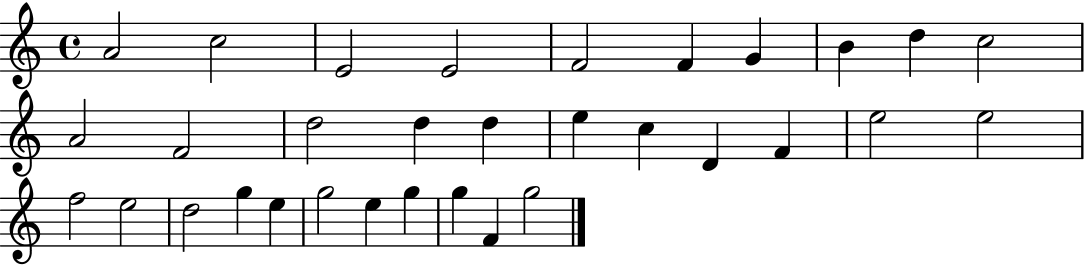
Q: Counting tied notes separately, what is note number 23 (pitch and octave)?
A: E5